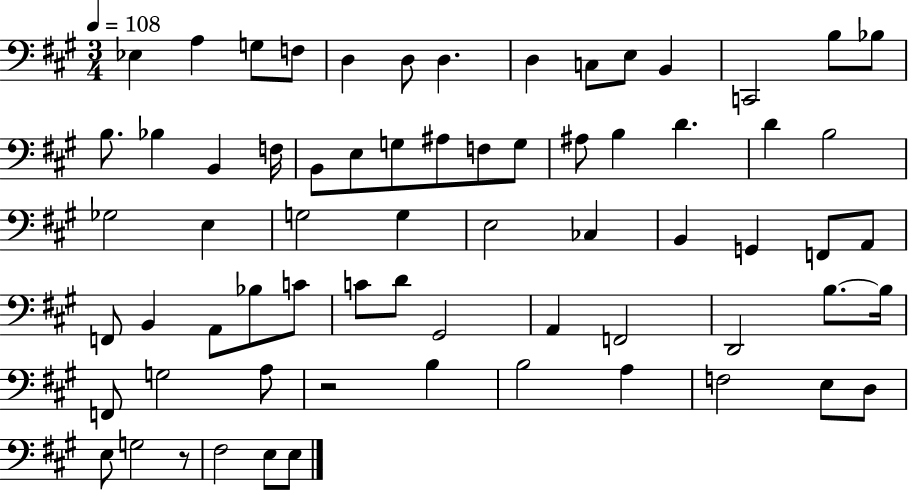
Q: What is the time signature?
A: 3/4